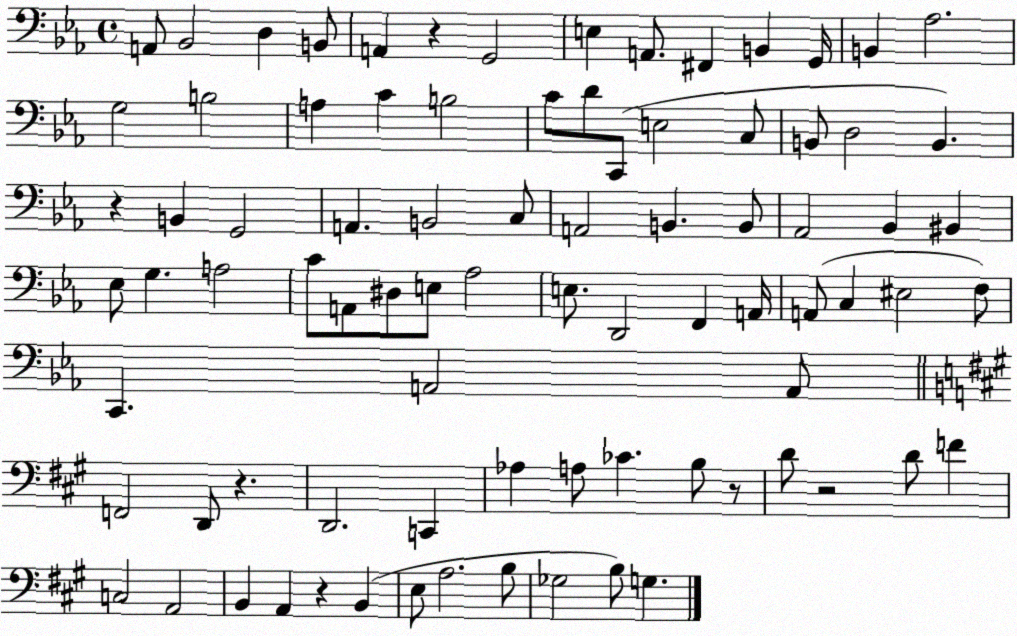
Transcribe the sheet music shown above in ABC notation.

X:1
T:
M:C
L:1/8
K:Eb clef=bass
=A,, B,,4 D,2 =B,, | =A,,2 z2 G,,4 | =E,2 =A,,3/2 ^F,,2 =B,,2 G,,/2 | =B,,2 A,6 |
G,4 =B,4 | =A,2 C2 =B,4 | C D (C,, =E,4 C, | =B,, D,4 =B,,3) |
z2 =B,,2 G,,4 | =A,,3 =B,,4 C, | =A,,4 =B,,3 =B,, | A,,4 B,,2 ^B,,2 |
E, G,3 =A,4 | C =A,, ^D, =E, _A,4 | =E,3/2 D,,4 F,,2 =A,,/2 | (=A,, C,2 ^E,4 F,) |
C,,3 =A,,4 =A,, ||
K:A clef=bass
=F,,4 D,, z3 | D,,6 =C,,2 | _A,2 =A, _C3 B, z | D z4 D =F2 |
=C,4 A,,4 | B,,2 A,,2 z2 (B,,2 | E, A,6 B, | _G,4 B,) =G,3 |]